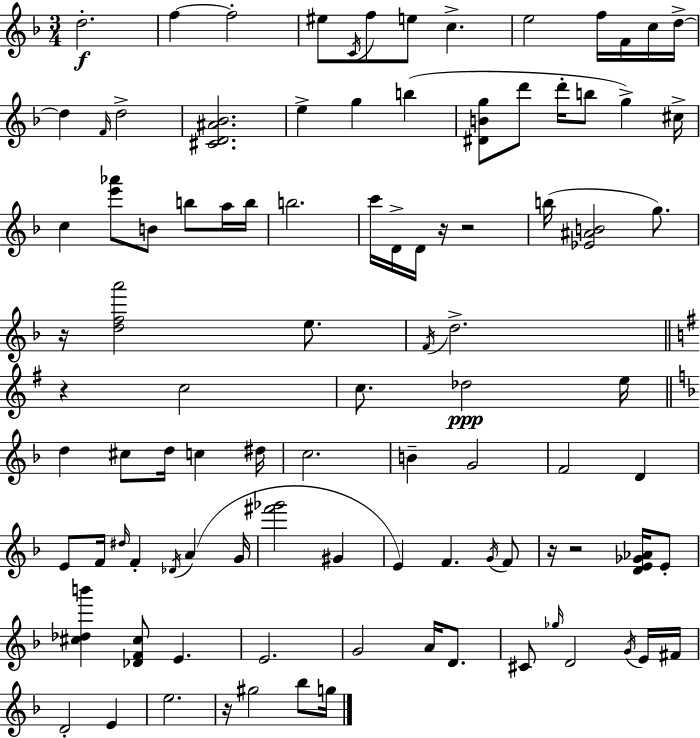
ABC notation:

X:1
T:
M:3/4
L:1/8
K:Dm
!f!.d6 | f2- .f4 | ^e {/C/2} f =e !accent!c3 | e4 f/2 F/2 c/2 !accent!d/2- |
d2 {F/2} !accent!d4 | [^CD^AB]6 | !accent!e2 g2 (=b2 | [^D=Bg] =d' .=d'/2 =b !accent!g2) !accent!^c/2 |
c2 [e'_a'] =B =b =a/2 =b/2 | =b6 | c'/2 !accent!D/2 D/2 z/2 z4 | (=b/2 [_E^A=B]4 g3/2) |
z/2 [dfa']4 e3/2 | {/F/2} !accent!d6 ||
K:G
z2 c4 | c3/2 !ppp!_d4 e/2 ||
K:F
d2 ^c d/2 =c2 ^d/2 | c6 | !tenuto!=B2 G4 | F4 D2 |
E F/2 {^d/2} .F2 {/_D/2} (A2 G/2 | [^f'_g']4 ^G2 | E2) F3 {/G/2} F | z/2 z4 [DE_G_A]/2 .E |
[^c_d=b']2 [_DF^c] E3 | E6 | G4 A/2 D3/2 | ^C {_g/2} D4 {/=G/2} E/2 ^F/2 |
.D4 E2 | e6 | z/2 ^g4 b =g/2 |]